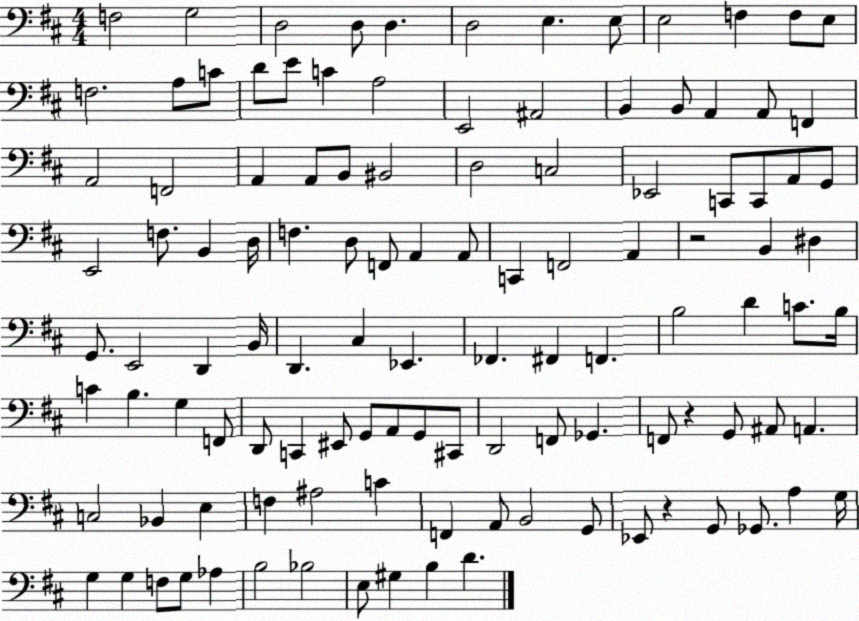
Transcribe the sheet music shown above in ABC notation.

X:1
T:
M:4/4
L:1/8
K:D clef=bass
=F,4 G,4 | D,4 D, D,3 | D,4 E,3 E, | E,4 =F,2 =F, E, |
=F,6 A, =C | D E =C2 A,4 | E,,4 ^A,,4 | B,,2 B,, A,,2 A,, =F,,2 |
A,,4 =F,,4 | A,,2 A,, B,, ^B,,4 | D,4 =C,4 | _E,,4 =C,, =C,, A,, G,, |
E,,4 =F,3/2 B,,2 D,/2 | =F,3 D, =F,, A,,2 A,, | =C,,2 =F,,4 A,,2 | z4 B,,2 ^D,2 |
G,,3/2 E,,4 D,,2 B,,/2 | D,,3 C,2 _E,,3 | _F,,3 ^F,,2 =F,,3 | B,4 D2 =C3/2 B,/2 |
=C2 B,3 G,2 =F,, | D,, =C,,2 ^E,, G,, A,, G,, ^C,, | D,,4 =F,, _G,,3 | =F,, z2 G,, ^A,, =A,,3 |
=C,4 _B,,2 E,2 | =F,2 ^A,4 =C2 | =F,,2 A,, B,,4 G,, | _E,, z2 G,, _G,,3/2 A,2 =G,/2 |
G,2 G,2 =F, G, _A,2 | B,4 _B,4 | E, ^G,2 B,2 D3 |]